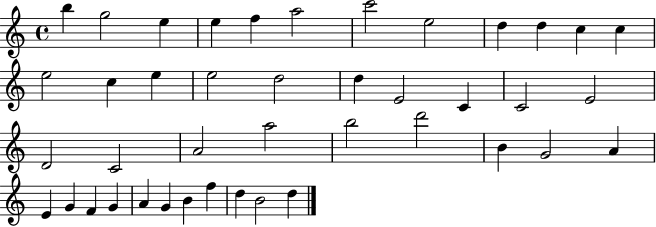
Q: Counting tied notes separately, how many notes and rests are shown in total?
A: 42